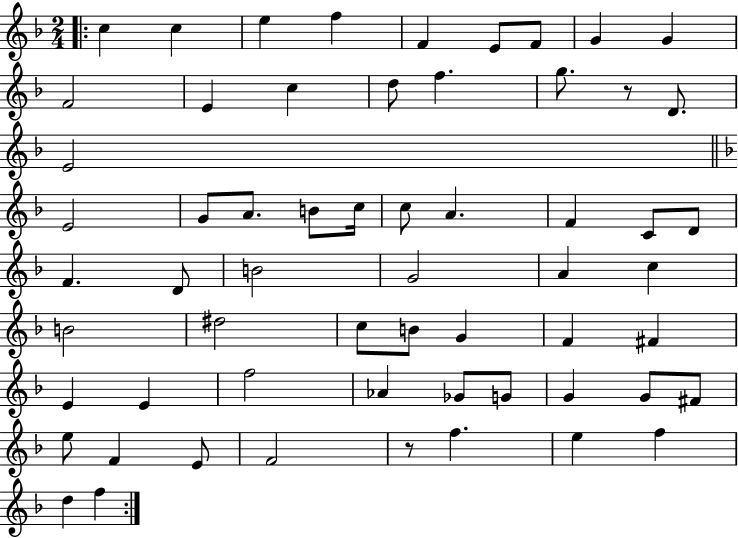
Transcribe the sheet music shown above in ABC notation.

X:1
T:
M:2/4
L:1/8
K:F
|: c2 c2 | e2 f2 | F2 E F | G2 G2 |
F4 | E2 c2 | d f3 | g3/2 z D3/2 |
E4 ||
K:F
E4 | G A3/2 =B c/2 | c A3 | F2 C D |
F3 D | =B4 | G4 | A2 c2 |
=B4 | ^d4 | c =B G2 | F2 ^F2 |
E2 E2 | f4 | _A2 _G =G | G2 G ^F |
e F2 E | F4 | z f3 | e2 f2 |
d2 f2 :|